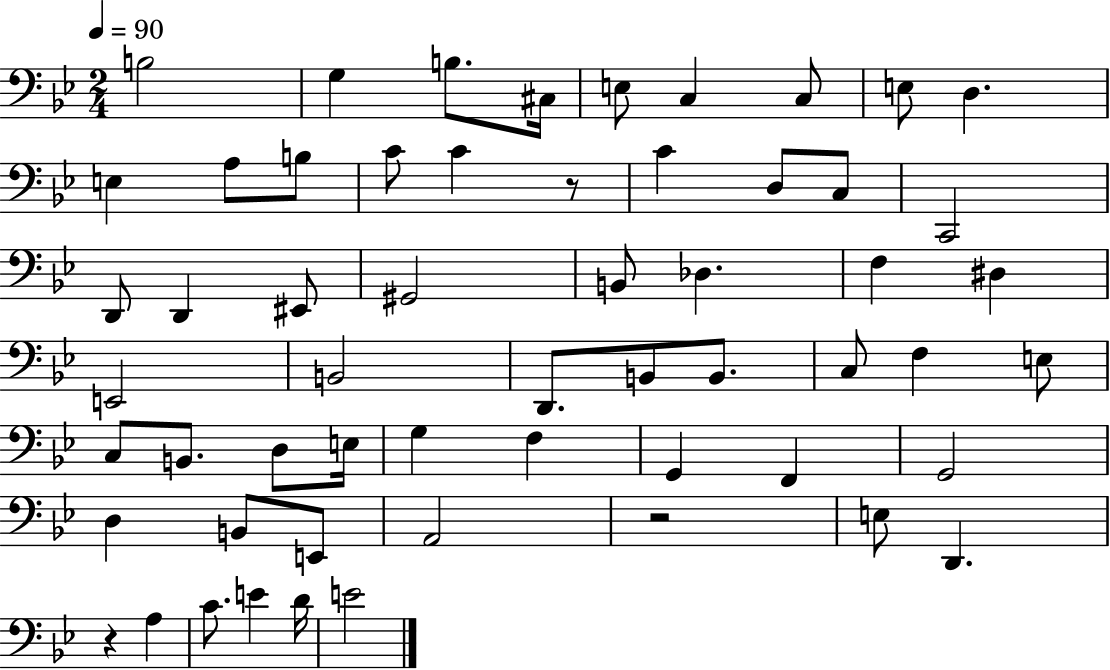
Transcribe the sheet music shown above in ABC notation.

X:1
T:
M:2/4
L:1/8
Q:1/4=90
K:Bb clef=bass
=B,4 | G,2 =B,3/2 ^C,/2 | =E, C,2 C, | =E, D,3 |
=E,2 A, =B, | C C2 z | C2 D, C, | C,,4 |
D,, D,,2 ^E,, | ^G,,4 | =B,, _D,3 | F,2 ^D,2 |
=E,,4 | =B,,4 | D,,3/2 =B,, =B,,3/2 | C, F,2 =E, |
C, =B,,3/2 D, =E,/2 | G,2 F,2 | G,,2 F,,2 | G,,4 |
D,2 =B,, =E,, | A,,4 | z4 | =E, D,,3 |
z2 A,2 | C3/2 =E2 D/2 | =E4 |]